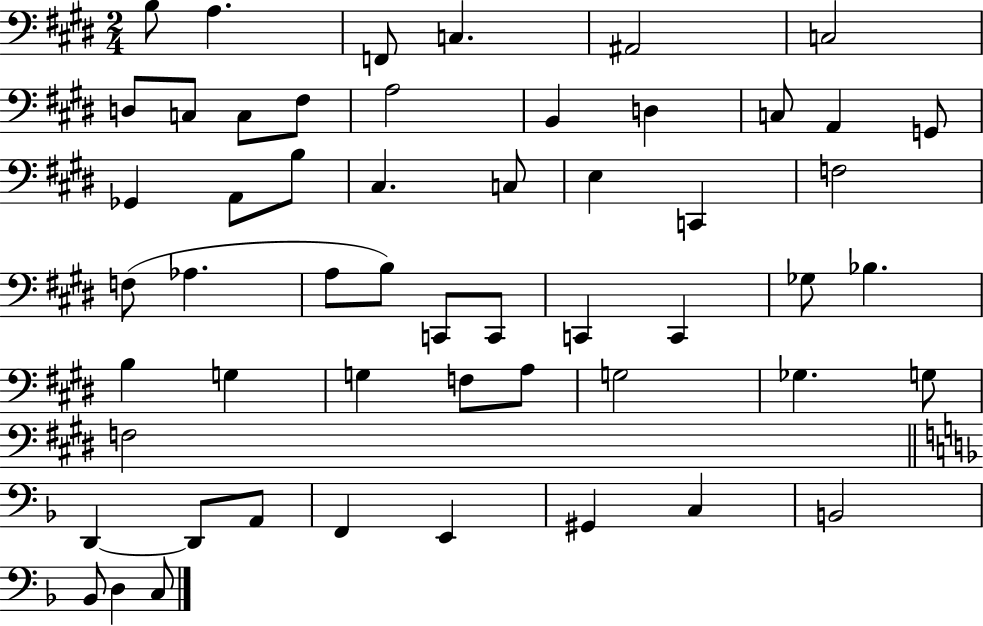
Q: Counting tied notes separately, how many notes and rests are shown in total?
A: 54